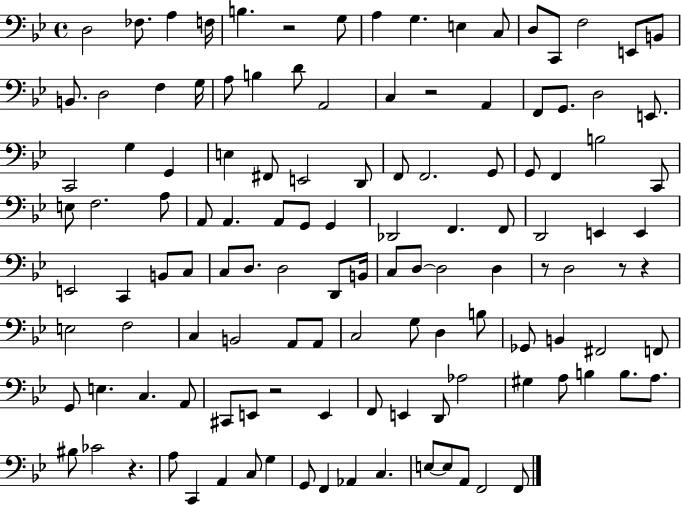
{
  \clef bass
  \time 4/4
  \defaultTimeSignature
  \key bes \major
  d2 fes8. a4 f16 | b4. r2 g8 | a4 g4. e4 c8 | d8 c,8 f2 e,8 b,8 | \break b,8. d2 f4 g16 | a8 b4 d'8 a,2 | c4 r2 a,4 | f,8 g,8. d2 e,8. | \break c,2 g4 g,4 | e4 fis,8 e,2 d,8 | f,8 f,2. g,8 | g,8 f,4 b2 c,8 | \break e8 f2. a8 | a,8 a,4. a,8 g,8 g,4 | des,2 f,4. f,8 | d,2 e,4 e,4 | \break e,2 c,4 b,8 c8 | c8 d8. d2 d,8 b,16 | c8 d8~ d2 d4 | r8 d2 r8 r4 | \break e2 f2 | c4 b,2 a,8 a,8 | c2 g8 d4 b8 | ges,8 b,4 fis,2 f,8 | \break g,8 e4. c4. a,8 | cis,8 e,8 r2 e,4 | f,8 e,4 d,8 aes2 | gis4 a8 b4 b8. a8. | \break bis8 ces'2 r4. | a8 c,4 a,4 c8 g4 | g,8 f,4 aes,4 c4. | e8~ e8 a,8 f,2 f,8 | \break \bar "|."
}